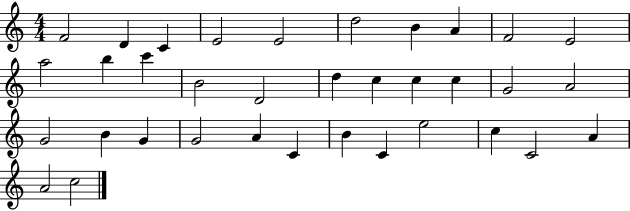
X:1
T:
M:4/4
L:1/8
K:C
F4 D2 C2 | E4 E4 | d4 B2 A2 | F4 E4 |
a4 b2 c'2 | B4 D4 | d2 c2 c2 c2 | G4 A4 |
G4 B2 G2 | G4 A2 C2 | B2 C2 e4 | c2 C4 A2 |
A4 c4 |]